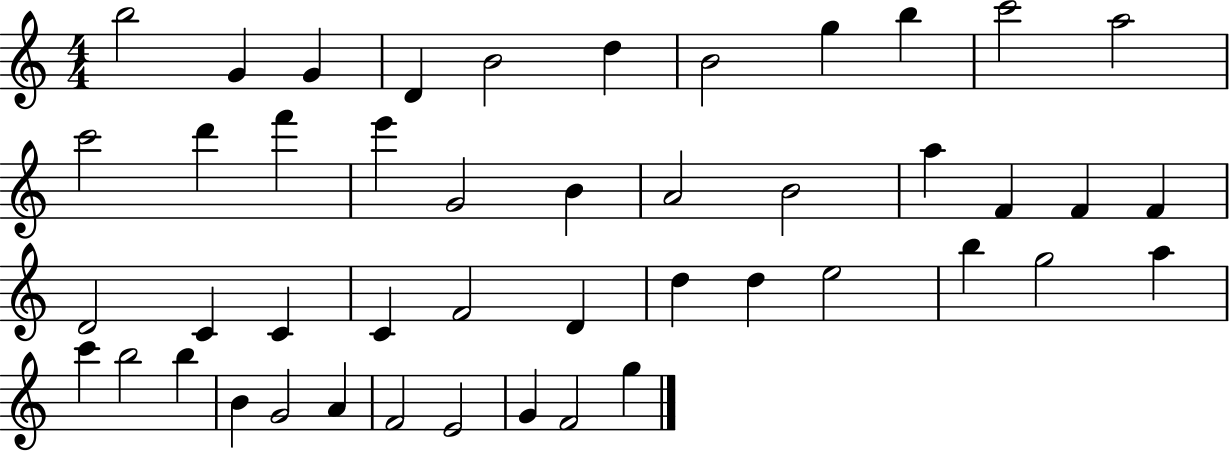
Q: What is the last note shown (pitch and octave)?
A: G5